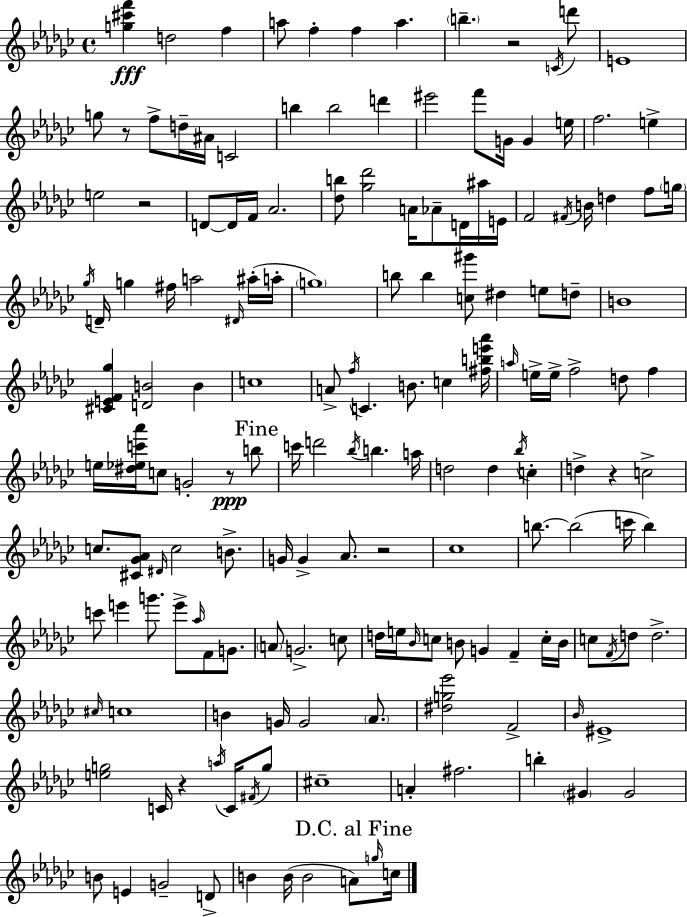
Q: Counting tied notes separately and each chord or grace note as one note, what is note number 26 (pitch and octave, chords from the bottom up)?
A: E5